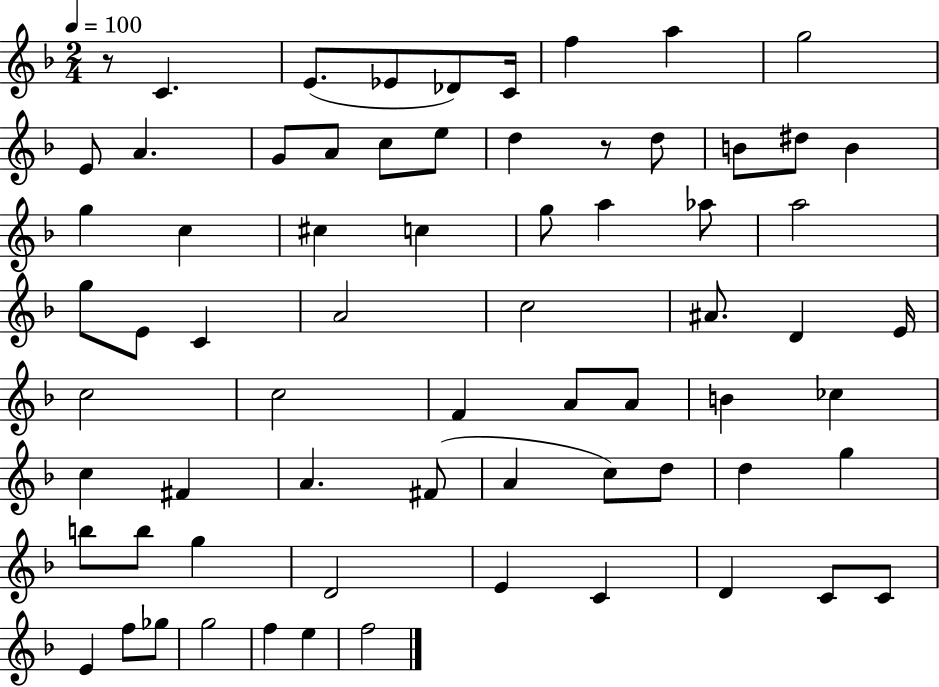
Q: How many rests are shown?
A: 2